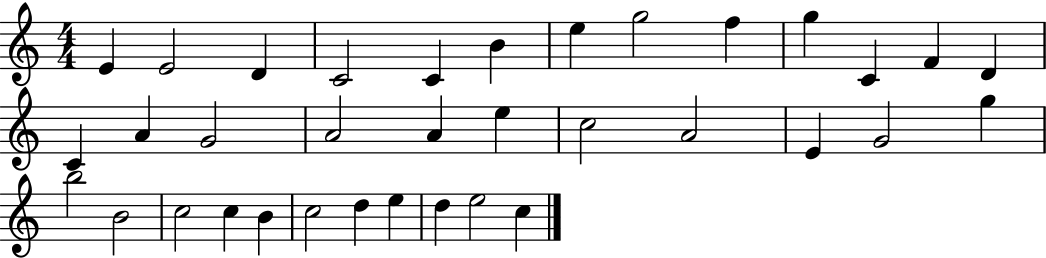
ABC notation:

X:1
T:
M:4/4
L:1/8
K:C
E2 E4 D2 | C4 C2 B2 | e2 g4 f2 | g2 C2 F2 D2 |
C2 A2 G4 | A4 A2 e2 | c4 A4 | E2 G4 g2 |
b4 B4 | c4 c2 B2 | c4 d2 e2 | d2 e4 c2 |]